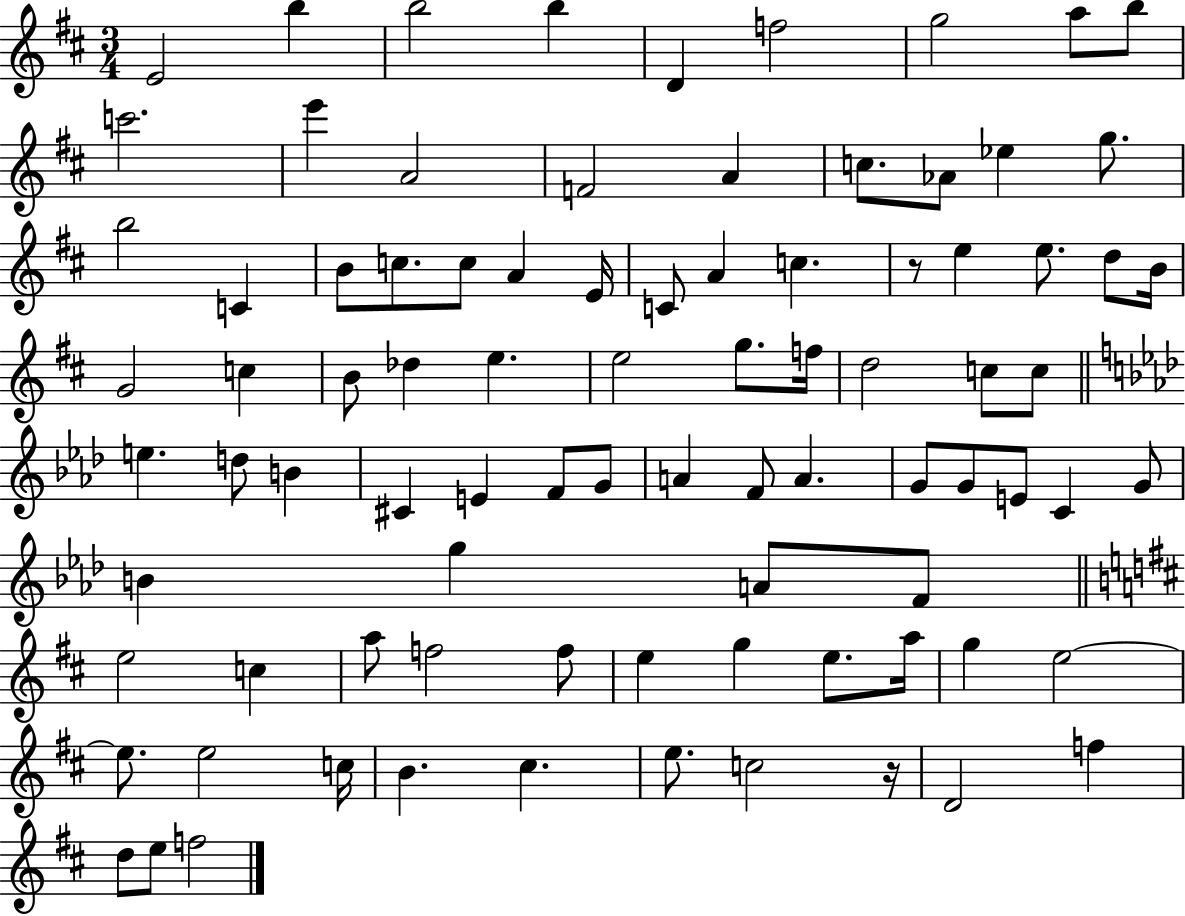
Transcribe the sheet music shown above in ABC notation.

X:1
T:
M:3/4
L:1/8
K:D
E4 b2 | b4 b2 | D2 =f4 | g4 a b |
=c'6 | e'2 A4 | =F4 A2 | =c3/2 _A _e2 g3/2 |
b4 =C2 | B =c3/2 =c A2 E/2 | =C A2 =c3 | z e2 e3/2 d B/2 |
G4 =c2 | B _d2 e3 | e4 g3/2 =f/2 | d4 =c =c ||
K:Ab
=e3 =d =B2 | ^C2 =E2 F G | =A2 F =A3 | G G =E C2 G |
=B2 g2 =A F ||
K:D
e4 =c2 | a =f4 =f | e2 g2 e3/2 a/2 | g2 e4- |
e3/2 e4 =c/2 | B3 c3 | e3/2 =c4 z/2 | D4 =f2 |
d e =f4 |]